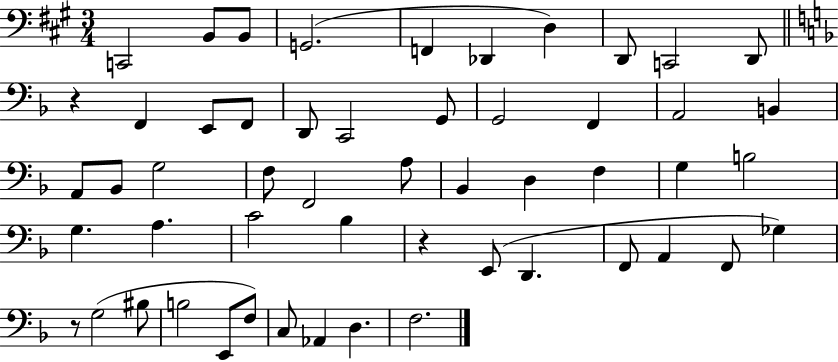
X:1
T:
M:3/4
L:1/8
K:A clef=bass
=C,,4 B,, B,, | (=G,,6 | =F,,2 _D,,2 =D,2) | D,, =C,,4 D,, ||
K:F clef=bass
z2 F,,2 E,, F,, | D,, C,,4 G,, | G,,4 F,,2 | A,,4 =B,,2 |
A,, B,, G,4 | F, F,,4 A, | B,,2 D,2 F,2 | G,2 =B,4 |
G,3 A,3 | C4 B,2 | z2 (E,, D,,3 | F,, A,,2 F,, _G,2) |
z (G,4 ^B, | =B,4 E,, F,) | C, _A,,2 D,3 | F,6 |]